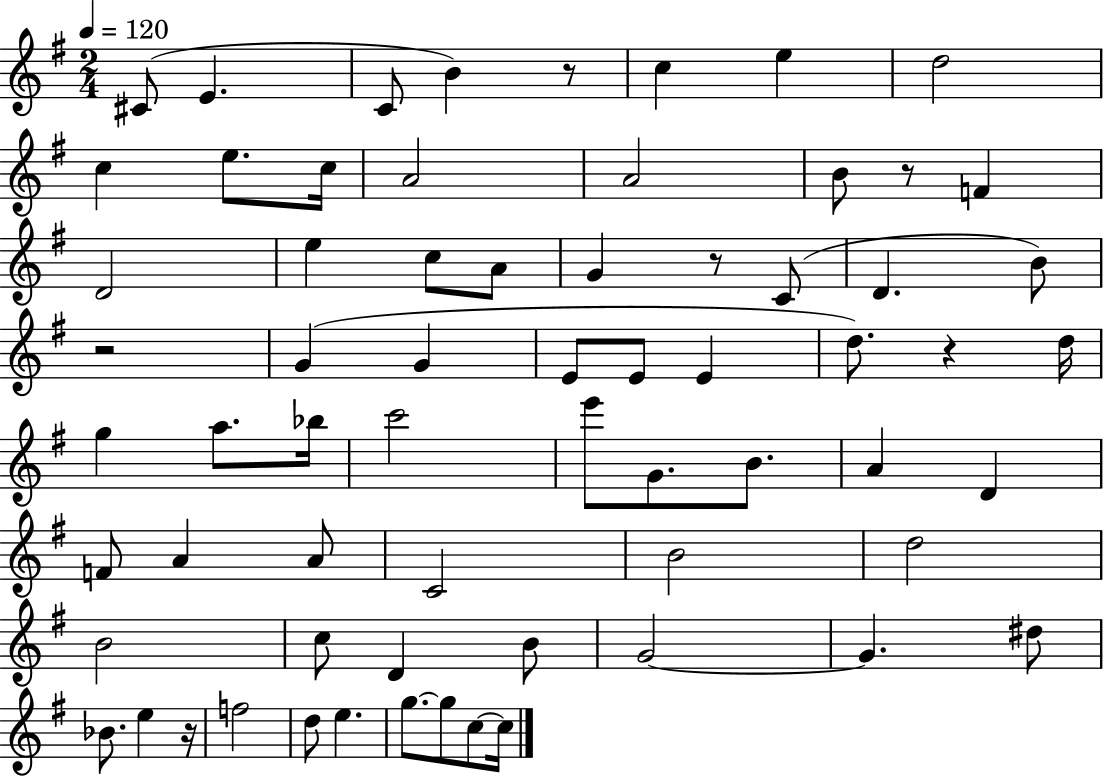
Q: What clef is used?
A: treble